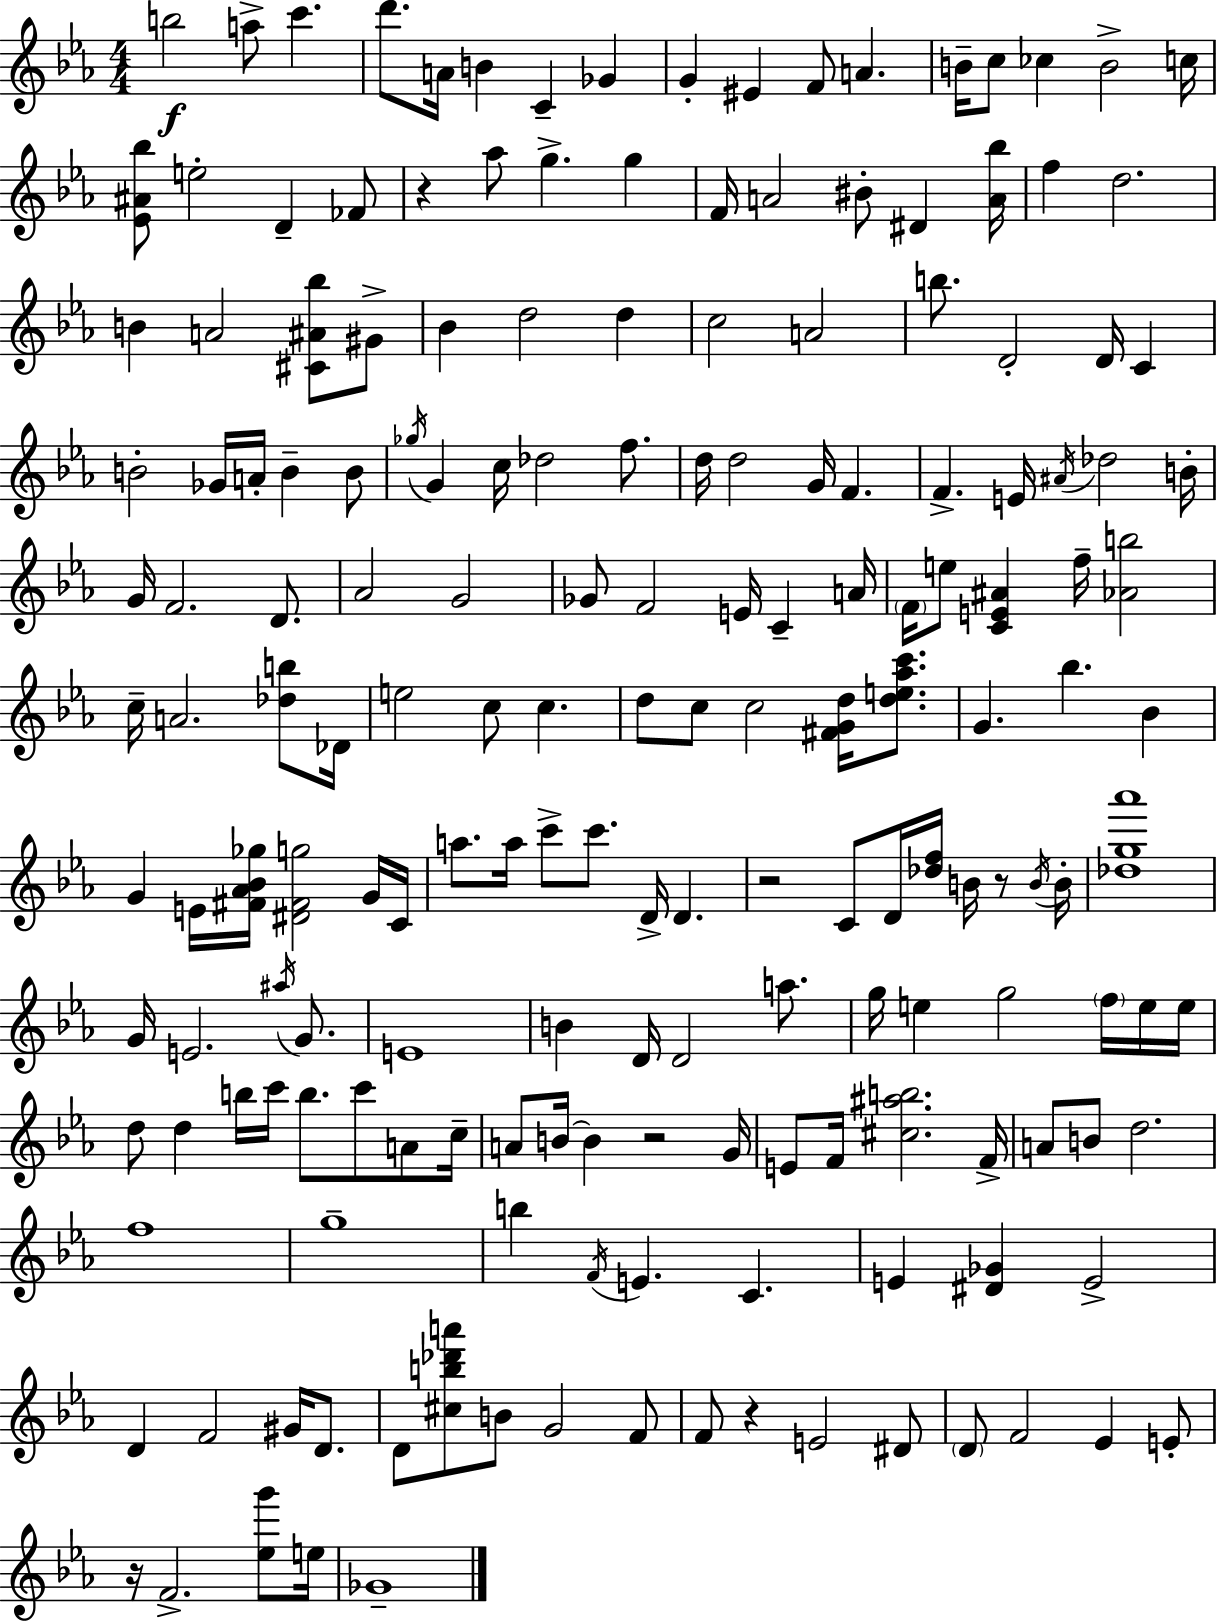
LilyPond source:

{
  \clef treble
  \numericTimeSignature
  \time 4/4
  \key ees \major
  b''2\f a''8-> c'''4. | d'''8. a'16 b'4 c'4-- ges'4 | g'4-. eis'4 f'8 a'4. | b'16-- c''8 ces''4 b'2-> c''16 | \break <ees' ais' bes''>8 e''2-. d'4-- fes'8 | r4 aes''8 g''4.-> g''4 | f'16 a'2 bis'8-. dis'4 <a' bes''>16 | f''4 d''2. | \break b'4 a'2 <cis' ais' bes''>8 gis'8-> | bes'4 d''2 d''4 | c''2 a'2 | b''8. d'2-. d'16 c'4 | \break b'2-. ges'16 a'16-. b'4-- b'8 | \acciaccatura { ges''16 } g'4 c''16 des''2 f''8. | d''16 d''2 g'16 f'4. | f'4.-> e'16 \acciaccatura { ais'16 } des''2 b'16-. | \break g'16 f'2. d'8. | aes'2 g'2 | ges'8 f'2 e'16 c'4-- a'16 | \parenthesize f'16 e''8 <c' e' ais'>4 f''16-- <aes' b''>2 | \break c''16-- a'2. <des'' b''>8 des'16 | e''2 c''8 c''4. | d''8 c''8 c''2 <fis' g' d''>16 <d'' e'' aes'' c'''>8. | g'4. bes''4. bes'4 | \break g'4 e'16 <fis' aes' bes' ges''>16 <dis' fis' g''>2 g'16 c'16 | a''8. a''16 c'''8-> c'''8. d'16-> d'4. | r2 c'8 d'16 <des'' f''>16 b'16 r8 \acciaccatura { b'16 } b'16-. | <des'' g'' aes'''>1 | \break g'16 e'2. \acciaccatura { ais''16 } g'8. | e'1 | b'4 d'16 d'2 a''8. | g''16 e''4 g''2 \parenthesize f''16 e''16 e''16 | \break d''8 d''4 b''16 c'''16 b''8. c'''8 a'8 c''16-- | a'8 b'16~ b'4 r2 g'16 | e'8 f'16 <cis'' ais'' b''>2. f'16-> | a'8 b'8 d''2. | \break f''1 | g''1-- | b''4 \acciaccatura { f'16 } e'4. c'4. | e'4 <dis' ges'>4 e'2-> | \break d'4 f'2 gis'16 d'8. | d'8 <cis'' b'' des''' a'''>8 b'8 g'2 f'8 | f'8 r4 e'2 dis'8 | \parenthesize d'8 f'2 ees'4 e'8-. | \break r16 f'2.-> <ees'' g'''>8 e''16 | ges'1-- | \bar "|."
}